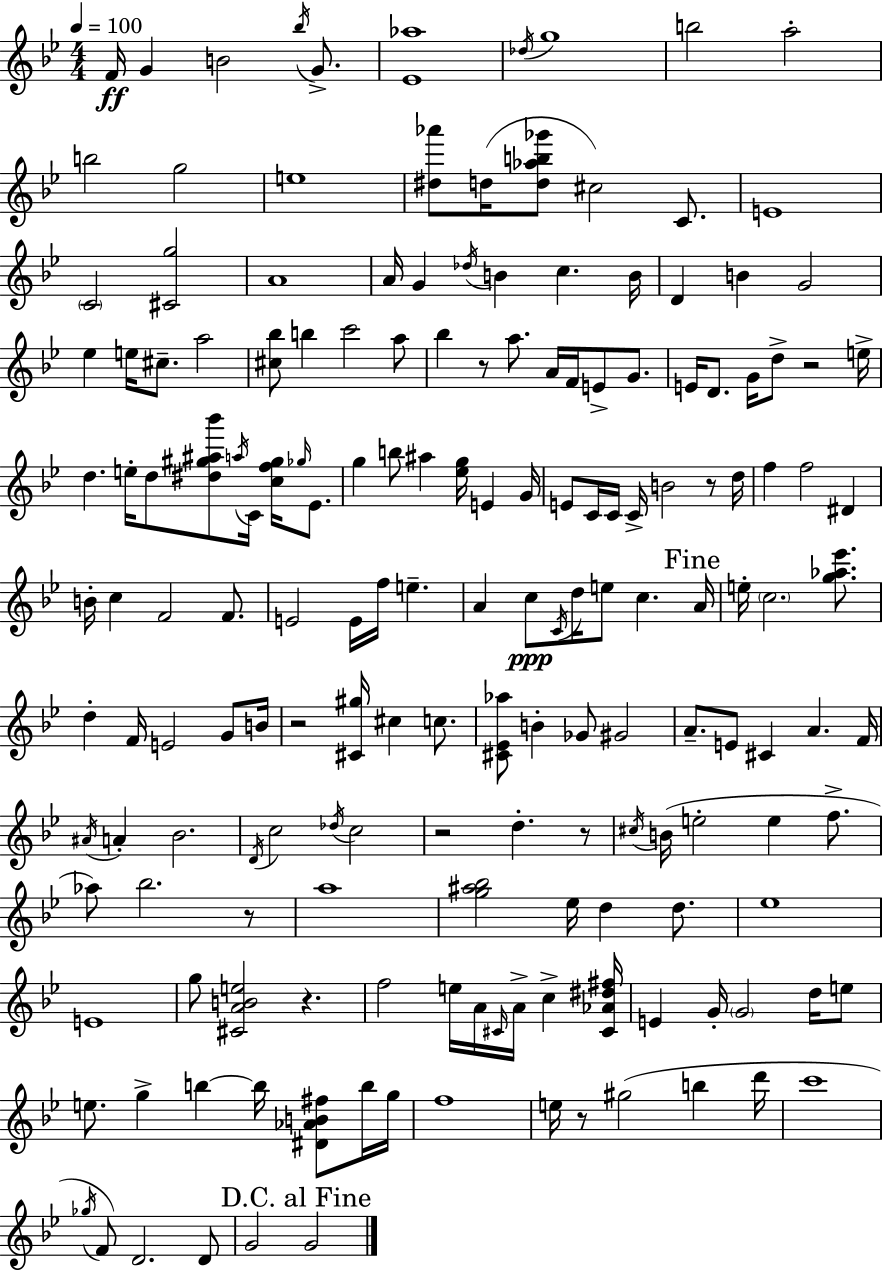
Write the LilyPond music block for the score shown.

{
  \clef treble
  \numericTimeSignature
  \time 4/4
  \key bes \major
  \tempo 4 = 100
  f'16\ff g'4 b'2 \acciaccatura { bes''16 } g'8.-> | <ees' aes''>1 | \acciaccatura { des''16 } g''1 | b''2 a''2-. | \break b''2 g''2 | e''1 | <dis'' aes'''>8 d''16( <d'' aes'' b'' ges'''>8 cis''2) c'8. | e'1 | \break \parenthesize c'2 <cis' g''>2 | a'1 | a'16 g'4 \acciaccatura { des''16 } b'4 c''4. b'16 | d'4 b'4 g'2 | \break ees''4 e''16 cis''8.-- a''2 | <cis'' bes''>8 b''4 c'''2 a''8 | bes''4 r8 a''8. a'16 f'16 e'8-> g'8. | e'16 d'8. g'16 d''8-> r2 e''16-> | \break d''4. e''16-. d''8 <dis'' gis'' ais'' bes'''>8 \acciaccatura { a''16 } c'16 <c'' f'' gis''>16 \grace { ges''16 } ees'8. | g''4 b''8 ais''4 <ees'' g''>16 e'4 g'16 | e'8 c'16 c'16 c'16-> b'2 r8 d''16 | f''4 f''2 dis'4 | \break b'16-. c''4 f'2 f'8. | e'2 e'16 f''16 e''4.-- | a'4 c''8\ppp \acciaccatura { c'16 } d''16 e''8 c''4. a'16 | \once \override Score.RehearsalMark.break-visibility = #begin-of-line-invisible \once \override Score.RehearsalMark.self-alignment-X = #RIGHT \mark "Fine" e''16-. \parenthesize c''2. <g'' aes'' ees'''>8. | \break d''4-. f'16 e'2 g'8 b'16 | r2 <cis' gis''>16 cis''4 c''8. | <cis' ees' aes''>8 b'4-. ges'8 gis'2 | a'8.-- e'8 cis'4 a'4. f'16 | \break \acciaccatura { ais'16 } a'4-. bes'2. | \acciaccatura { d'16 } c''2 \acciaccatura { des''16 } c''2 | r2 d''4.-. r8 | \acciaccatura { cis''16 }( b'16 e''2-. e''4 f''8.-> | \break aes''8) bes''2. r8 | a''1 | <g'' ais'' bes''>2 ees''16 d''4 d''8. | ees''1 | \break e'1 | g''8 <cis' a' b' e''>2 r4. | f''2 e''16 a'16 \grace { cis'16 } a'16-> c''4-> <cis' aes' dis'' fis''>16 | e'4 g'16-. \parenthesize g'2 d''16 e''8 | \break e''8. g''4-> b''4~ b''16 <dis' aes' b' fis''>8 b''16 g''16 | f''1 | e''16 r8 gis''2( b''4 d'''16 | c'''1 | \break \acciaccatura { ges''16 } f'8) d'2. d'8 | g'2 g'2 | \once \override Score.RehearsalMark.break-visibility = #begin-of-line-invisible \once \override Score.RehearsalMark.self-alignment-X = #RIGHT \mark "D.C. al Fine" \bar "|."
}